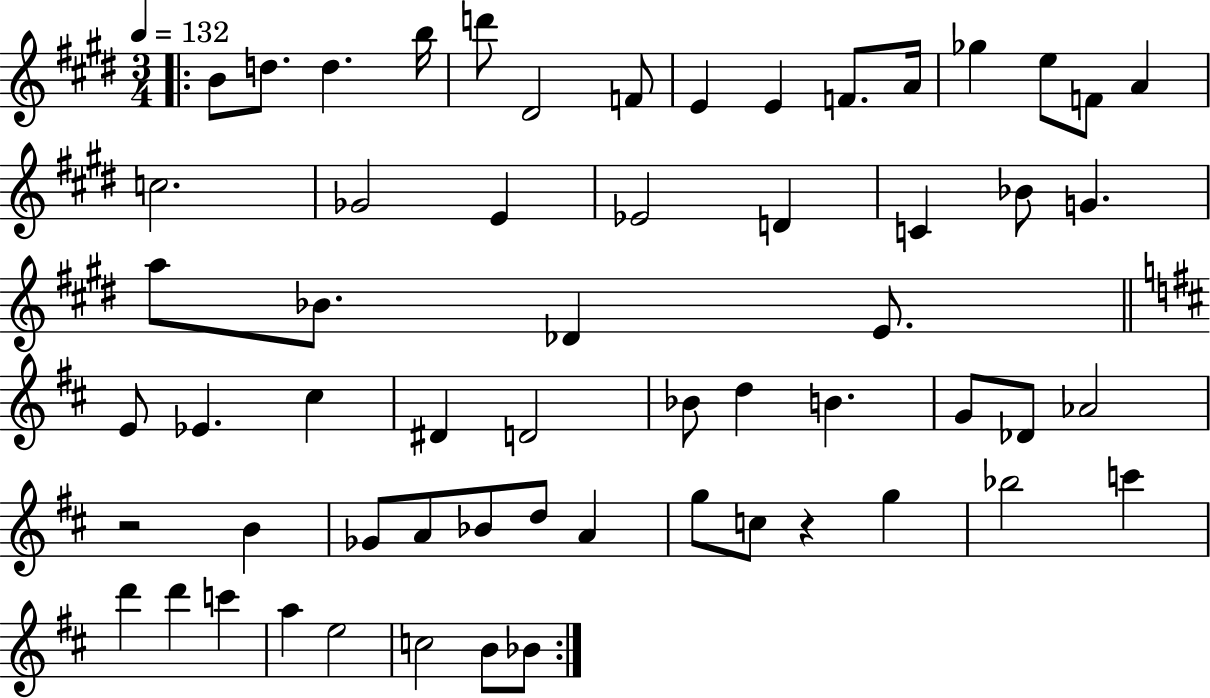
X:1
T:
M:3/4
L:1/8
Q:1/4=132
K:E
|: B =d3/2 =d3 b/2 | =d' ^D4 =F | E2 E2 =F3/2 A/2 | _g2 e =F A2 |
=c6 | _G4 E2 | _E4 =D2 | =C2 _B =G3 |
a _B3/2 _D2 E3/2 ||
K:D
E _E3 c2 | ^D2 =D4 | _B d2 =B3 | G _D _A4 |
z4 B2 | _G A _B d A2 | g =c z2 g2 | _b4 =c'2 |
d'2 d'2 =c'2 | a2 e4 | =c4 B _B :|